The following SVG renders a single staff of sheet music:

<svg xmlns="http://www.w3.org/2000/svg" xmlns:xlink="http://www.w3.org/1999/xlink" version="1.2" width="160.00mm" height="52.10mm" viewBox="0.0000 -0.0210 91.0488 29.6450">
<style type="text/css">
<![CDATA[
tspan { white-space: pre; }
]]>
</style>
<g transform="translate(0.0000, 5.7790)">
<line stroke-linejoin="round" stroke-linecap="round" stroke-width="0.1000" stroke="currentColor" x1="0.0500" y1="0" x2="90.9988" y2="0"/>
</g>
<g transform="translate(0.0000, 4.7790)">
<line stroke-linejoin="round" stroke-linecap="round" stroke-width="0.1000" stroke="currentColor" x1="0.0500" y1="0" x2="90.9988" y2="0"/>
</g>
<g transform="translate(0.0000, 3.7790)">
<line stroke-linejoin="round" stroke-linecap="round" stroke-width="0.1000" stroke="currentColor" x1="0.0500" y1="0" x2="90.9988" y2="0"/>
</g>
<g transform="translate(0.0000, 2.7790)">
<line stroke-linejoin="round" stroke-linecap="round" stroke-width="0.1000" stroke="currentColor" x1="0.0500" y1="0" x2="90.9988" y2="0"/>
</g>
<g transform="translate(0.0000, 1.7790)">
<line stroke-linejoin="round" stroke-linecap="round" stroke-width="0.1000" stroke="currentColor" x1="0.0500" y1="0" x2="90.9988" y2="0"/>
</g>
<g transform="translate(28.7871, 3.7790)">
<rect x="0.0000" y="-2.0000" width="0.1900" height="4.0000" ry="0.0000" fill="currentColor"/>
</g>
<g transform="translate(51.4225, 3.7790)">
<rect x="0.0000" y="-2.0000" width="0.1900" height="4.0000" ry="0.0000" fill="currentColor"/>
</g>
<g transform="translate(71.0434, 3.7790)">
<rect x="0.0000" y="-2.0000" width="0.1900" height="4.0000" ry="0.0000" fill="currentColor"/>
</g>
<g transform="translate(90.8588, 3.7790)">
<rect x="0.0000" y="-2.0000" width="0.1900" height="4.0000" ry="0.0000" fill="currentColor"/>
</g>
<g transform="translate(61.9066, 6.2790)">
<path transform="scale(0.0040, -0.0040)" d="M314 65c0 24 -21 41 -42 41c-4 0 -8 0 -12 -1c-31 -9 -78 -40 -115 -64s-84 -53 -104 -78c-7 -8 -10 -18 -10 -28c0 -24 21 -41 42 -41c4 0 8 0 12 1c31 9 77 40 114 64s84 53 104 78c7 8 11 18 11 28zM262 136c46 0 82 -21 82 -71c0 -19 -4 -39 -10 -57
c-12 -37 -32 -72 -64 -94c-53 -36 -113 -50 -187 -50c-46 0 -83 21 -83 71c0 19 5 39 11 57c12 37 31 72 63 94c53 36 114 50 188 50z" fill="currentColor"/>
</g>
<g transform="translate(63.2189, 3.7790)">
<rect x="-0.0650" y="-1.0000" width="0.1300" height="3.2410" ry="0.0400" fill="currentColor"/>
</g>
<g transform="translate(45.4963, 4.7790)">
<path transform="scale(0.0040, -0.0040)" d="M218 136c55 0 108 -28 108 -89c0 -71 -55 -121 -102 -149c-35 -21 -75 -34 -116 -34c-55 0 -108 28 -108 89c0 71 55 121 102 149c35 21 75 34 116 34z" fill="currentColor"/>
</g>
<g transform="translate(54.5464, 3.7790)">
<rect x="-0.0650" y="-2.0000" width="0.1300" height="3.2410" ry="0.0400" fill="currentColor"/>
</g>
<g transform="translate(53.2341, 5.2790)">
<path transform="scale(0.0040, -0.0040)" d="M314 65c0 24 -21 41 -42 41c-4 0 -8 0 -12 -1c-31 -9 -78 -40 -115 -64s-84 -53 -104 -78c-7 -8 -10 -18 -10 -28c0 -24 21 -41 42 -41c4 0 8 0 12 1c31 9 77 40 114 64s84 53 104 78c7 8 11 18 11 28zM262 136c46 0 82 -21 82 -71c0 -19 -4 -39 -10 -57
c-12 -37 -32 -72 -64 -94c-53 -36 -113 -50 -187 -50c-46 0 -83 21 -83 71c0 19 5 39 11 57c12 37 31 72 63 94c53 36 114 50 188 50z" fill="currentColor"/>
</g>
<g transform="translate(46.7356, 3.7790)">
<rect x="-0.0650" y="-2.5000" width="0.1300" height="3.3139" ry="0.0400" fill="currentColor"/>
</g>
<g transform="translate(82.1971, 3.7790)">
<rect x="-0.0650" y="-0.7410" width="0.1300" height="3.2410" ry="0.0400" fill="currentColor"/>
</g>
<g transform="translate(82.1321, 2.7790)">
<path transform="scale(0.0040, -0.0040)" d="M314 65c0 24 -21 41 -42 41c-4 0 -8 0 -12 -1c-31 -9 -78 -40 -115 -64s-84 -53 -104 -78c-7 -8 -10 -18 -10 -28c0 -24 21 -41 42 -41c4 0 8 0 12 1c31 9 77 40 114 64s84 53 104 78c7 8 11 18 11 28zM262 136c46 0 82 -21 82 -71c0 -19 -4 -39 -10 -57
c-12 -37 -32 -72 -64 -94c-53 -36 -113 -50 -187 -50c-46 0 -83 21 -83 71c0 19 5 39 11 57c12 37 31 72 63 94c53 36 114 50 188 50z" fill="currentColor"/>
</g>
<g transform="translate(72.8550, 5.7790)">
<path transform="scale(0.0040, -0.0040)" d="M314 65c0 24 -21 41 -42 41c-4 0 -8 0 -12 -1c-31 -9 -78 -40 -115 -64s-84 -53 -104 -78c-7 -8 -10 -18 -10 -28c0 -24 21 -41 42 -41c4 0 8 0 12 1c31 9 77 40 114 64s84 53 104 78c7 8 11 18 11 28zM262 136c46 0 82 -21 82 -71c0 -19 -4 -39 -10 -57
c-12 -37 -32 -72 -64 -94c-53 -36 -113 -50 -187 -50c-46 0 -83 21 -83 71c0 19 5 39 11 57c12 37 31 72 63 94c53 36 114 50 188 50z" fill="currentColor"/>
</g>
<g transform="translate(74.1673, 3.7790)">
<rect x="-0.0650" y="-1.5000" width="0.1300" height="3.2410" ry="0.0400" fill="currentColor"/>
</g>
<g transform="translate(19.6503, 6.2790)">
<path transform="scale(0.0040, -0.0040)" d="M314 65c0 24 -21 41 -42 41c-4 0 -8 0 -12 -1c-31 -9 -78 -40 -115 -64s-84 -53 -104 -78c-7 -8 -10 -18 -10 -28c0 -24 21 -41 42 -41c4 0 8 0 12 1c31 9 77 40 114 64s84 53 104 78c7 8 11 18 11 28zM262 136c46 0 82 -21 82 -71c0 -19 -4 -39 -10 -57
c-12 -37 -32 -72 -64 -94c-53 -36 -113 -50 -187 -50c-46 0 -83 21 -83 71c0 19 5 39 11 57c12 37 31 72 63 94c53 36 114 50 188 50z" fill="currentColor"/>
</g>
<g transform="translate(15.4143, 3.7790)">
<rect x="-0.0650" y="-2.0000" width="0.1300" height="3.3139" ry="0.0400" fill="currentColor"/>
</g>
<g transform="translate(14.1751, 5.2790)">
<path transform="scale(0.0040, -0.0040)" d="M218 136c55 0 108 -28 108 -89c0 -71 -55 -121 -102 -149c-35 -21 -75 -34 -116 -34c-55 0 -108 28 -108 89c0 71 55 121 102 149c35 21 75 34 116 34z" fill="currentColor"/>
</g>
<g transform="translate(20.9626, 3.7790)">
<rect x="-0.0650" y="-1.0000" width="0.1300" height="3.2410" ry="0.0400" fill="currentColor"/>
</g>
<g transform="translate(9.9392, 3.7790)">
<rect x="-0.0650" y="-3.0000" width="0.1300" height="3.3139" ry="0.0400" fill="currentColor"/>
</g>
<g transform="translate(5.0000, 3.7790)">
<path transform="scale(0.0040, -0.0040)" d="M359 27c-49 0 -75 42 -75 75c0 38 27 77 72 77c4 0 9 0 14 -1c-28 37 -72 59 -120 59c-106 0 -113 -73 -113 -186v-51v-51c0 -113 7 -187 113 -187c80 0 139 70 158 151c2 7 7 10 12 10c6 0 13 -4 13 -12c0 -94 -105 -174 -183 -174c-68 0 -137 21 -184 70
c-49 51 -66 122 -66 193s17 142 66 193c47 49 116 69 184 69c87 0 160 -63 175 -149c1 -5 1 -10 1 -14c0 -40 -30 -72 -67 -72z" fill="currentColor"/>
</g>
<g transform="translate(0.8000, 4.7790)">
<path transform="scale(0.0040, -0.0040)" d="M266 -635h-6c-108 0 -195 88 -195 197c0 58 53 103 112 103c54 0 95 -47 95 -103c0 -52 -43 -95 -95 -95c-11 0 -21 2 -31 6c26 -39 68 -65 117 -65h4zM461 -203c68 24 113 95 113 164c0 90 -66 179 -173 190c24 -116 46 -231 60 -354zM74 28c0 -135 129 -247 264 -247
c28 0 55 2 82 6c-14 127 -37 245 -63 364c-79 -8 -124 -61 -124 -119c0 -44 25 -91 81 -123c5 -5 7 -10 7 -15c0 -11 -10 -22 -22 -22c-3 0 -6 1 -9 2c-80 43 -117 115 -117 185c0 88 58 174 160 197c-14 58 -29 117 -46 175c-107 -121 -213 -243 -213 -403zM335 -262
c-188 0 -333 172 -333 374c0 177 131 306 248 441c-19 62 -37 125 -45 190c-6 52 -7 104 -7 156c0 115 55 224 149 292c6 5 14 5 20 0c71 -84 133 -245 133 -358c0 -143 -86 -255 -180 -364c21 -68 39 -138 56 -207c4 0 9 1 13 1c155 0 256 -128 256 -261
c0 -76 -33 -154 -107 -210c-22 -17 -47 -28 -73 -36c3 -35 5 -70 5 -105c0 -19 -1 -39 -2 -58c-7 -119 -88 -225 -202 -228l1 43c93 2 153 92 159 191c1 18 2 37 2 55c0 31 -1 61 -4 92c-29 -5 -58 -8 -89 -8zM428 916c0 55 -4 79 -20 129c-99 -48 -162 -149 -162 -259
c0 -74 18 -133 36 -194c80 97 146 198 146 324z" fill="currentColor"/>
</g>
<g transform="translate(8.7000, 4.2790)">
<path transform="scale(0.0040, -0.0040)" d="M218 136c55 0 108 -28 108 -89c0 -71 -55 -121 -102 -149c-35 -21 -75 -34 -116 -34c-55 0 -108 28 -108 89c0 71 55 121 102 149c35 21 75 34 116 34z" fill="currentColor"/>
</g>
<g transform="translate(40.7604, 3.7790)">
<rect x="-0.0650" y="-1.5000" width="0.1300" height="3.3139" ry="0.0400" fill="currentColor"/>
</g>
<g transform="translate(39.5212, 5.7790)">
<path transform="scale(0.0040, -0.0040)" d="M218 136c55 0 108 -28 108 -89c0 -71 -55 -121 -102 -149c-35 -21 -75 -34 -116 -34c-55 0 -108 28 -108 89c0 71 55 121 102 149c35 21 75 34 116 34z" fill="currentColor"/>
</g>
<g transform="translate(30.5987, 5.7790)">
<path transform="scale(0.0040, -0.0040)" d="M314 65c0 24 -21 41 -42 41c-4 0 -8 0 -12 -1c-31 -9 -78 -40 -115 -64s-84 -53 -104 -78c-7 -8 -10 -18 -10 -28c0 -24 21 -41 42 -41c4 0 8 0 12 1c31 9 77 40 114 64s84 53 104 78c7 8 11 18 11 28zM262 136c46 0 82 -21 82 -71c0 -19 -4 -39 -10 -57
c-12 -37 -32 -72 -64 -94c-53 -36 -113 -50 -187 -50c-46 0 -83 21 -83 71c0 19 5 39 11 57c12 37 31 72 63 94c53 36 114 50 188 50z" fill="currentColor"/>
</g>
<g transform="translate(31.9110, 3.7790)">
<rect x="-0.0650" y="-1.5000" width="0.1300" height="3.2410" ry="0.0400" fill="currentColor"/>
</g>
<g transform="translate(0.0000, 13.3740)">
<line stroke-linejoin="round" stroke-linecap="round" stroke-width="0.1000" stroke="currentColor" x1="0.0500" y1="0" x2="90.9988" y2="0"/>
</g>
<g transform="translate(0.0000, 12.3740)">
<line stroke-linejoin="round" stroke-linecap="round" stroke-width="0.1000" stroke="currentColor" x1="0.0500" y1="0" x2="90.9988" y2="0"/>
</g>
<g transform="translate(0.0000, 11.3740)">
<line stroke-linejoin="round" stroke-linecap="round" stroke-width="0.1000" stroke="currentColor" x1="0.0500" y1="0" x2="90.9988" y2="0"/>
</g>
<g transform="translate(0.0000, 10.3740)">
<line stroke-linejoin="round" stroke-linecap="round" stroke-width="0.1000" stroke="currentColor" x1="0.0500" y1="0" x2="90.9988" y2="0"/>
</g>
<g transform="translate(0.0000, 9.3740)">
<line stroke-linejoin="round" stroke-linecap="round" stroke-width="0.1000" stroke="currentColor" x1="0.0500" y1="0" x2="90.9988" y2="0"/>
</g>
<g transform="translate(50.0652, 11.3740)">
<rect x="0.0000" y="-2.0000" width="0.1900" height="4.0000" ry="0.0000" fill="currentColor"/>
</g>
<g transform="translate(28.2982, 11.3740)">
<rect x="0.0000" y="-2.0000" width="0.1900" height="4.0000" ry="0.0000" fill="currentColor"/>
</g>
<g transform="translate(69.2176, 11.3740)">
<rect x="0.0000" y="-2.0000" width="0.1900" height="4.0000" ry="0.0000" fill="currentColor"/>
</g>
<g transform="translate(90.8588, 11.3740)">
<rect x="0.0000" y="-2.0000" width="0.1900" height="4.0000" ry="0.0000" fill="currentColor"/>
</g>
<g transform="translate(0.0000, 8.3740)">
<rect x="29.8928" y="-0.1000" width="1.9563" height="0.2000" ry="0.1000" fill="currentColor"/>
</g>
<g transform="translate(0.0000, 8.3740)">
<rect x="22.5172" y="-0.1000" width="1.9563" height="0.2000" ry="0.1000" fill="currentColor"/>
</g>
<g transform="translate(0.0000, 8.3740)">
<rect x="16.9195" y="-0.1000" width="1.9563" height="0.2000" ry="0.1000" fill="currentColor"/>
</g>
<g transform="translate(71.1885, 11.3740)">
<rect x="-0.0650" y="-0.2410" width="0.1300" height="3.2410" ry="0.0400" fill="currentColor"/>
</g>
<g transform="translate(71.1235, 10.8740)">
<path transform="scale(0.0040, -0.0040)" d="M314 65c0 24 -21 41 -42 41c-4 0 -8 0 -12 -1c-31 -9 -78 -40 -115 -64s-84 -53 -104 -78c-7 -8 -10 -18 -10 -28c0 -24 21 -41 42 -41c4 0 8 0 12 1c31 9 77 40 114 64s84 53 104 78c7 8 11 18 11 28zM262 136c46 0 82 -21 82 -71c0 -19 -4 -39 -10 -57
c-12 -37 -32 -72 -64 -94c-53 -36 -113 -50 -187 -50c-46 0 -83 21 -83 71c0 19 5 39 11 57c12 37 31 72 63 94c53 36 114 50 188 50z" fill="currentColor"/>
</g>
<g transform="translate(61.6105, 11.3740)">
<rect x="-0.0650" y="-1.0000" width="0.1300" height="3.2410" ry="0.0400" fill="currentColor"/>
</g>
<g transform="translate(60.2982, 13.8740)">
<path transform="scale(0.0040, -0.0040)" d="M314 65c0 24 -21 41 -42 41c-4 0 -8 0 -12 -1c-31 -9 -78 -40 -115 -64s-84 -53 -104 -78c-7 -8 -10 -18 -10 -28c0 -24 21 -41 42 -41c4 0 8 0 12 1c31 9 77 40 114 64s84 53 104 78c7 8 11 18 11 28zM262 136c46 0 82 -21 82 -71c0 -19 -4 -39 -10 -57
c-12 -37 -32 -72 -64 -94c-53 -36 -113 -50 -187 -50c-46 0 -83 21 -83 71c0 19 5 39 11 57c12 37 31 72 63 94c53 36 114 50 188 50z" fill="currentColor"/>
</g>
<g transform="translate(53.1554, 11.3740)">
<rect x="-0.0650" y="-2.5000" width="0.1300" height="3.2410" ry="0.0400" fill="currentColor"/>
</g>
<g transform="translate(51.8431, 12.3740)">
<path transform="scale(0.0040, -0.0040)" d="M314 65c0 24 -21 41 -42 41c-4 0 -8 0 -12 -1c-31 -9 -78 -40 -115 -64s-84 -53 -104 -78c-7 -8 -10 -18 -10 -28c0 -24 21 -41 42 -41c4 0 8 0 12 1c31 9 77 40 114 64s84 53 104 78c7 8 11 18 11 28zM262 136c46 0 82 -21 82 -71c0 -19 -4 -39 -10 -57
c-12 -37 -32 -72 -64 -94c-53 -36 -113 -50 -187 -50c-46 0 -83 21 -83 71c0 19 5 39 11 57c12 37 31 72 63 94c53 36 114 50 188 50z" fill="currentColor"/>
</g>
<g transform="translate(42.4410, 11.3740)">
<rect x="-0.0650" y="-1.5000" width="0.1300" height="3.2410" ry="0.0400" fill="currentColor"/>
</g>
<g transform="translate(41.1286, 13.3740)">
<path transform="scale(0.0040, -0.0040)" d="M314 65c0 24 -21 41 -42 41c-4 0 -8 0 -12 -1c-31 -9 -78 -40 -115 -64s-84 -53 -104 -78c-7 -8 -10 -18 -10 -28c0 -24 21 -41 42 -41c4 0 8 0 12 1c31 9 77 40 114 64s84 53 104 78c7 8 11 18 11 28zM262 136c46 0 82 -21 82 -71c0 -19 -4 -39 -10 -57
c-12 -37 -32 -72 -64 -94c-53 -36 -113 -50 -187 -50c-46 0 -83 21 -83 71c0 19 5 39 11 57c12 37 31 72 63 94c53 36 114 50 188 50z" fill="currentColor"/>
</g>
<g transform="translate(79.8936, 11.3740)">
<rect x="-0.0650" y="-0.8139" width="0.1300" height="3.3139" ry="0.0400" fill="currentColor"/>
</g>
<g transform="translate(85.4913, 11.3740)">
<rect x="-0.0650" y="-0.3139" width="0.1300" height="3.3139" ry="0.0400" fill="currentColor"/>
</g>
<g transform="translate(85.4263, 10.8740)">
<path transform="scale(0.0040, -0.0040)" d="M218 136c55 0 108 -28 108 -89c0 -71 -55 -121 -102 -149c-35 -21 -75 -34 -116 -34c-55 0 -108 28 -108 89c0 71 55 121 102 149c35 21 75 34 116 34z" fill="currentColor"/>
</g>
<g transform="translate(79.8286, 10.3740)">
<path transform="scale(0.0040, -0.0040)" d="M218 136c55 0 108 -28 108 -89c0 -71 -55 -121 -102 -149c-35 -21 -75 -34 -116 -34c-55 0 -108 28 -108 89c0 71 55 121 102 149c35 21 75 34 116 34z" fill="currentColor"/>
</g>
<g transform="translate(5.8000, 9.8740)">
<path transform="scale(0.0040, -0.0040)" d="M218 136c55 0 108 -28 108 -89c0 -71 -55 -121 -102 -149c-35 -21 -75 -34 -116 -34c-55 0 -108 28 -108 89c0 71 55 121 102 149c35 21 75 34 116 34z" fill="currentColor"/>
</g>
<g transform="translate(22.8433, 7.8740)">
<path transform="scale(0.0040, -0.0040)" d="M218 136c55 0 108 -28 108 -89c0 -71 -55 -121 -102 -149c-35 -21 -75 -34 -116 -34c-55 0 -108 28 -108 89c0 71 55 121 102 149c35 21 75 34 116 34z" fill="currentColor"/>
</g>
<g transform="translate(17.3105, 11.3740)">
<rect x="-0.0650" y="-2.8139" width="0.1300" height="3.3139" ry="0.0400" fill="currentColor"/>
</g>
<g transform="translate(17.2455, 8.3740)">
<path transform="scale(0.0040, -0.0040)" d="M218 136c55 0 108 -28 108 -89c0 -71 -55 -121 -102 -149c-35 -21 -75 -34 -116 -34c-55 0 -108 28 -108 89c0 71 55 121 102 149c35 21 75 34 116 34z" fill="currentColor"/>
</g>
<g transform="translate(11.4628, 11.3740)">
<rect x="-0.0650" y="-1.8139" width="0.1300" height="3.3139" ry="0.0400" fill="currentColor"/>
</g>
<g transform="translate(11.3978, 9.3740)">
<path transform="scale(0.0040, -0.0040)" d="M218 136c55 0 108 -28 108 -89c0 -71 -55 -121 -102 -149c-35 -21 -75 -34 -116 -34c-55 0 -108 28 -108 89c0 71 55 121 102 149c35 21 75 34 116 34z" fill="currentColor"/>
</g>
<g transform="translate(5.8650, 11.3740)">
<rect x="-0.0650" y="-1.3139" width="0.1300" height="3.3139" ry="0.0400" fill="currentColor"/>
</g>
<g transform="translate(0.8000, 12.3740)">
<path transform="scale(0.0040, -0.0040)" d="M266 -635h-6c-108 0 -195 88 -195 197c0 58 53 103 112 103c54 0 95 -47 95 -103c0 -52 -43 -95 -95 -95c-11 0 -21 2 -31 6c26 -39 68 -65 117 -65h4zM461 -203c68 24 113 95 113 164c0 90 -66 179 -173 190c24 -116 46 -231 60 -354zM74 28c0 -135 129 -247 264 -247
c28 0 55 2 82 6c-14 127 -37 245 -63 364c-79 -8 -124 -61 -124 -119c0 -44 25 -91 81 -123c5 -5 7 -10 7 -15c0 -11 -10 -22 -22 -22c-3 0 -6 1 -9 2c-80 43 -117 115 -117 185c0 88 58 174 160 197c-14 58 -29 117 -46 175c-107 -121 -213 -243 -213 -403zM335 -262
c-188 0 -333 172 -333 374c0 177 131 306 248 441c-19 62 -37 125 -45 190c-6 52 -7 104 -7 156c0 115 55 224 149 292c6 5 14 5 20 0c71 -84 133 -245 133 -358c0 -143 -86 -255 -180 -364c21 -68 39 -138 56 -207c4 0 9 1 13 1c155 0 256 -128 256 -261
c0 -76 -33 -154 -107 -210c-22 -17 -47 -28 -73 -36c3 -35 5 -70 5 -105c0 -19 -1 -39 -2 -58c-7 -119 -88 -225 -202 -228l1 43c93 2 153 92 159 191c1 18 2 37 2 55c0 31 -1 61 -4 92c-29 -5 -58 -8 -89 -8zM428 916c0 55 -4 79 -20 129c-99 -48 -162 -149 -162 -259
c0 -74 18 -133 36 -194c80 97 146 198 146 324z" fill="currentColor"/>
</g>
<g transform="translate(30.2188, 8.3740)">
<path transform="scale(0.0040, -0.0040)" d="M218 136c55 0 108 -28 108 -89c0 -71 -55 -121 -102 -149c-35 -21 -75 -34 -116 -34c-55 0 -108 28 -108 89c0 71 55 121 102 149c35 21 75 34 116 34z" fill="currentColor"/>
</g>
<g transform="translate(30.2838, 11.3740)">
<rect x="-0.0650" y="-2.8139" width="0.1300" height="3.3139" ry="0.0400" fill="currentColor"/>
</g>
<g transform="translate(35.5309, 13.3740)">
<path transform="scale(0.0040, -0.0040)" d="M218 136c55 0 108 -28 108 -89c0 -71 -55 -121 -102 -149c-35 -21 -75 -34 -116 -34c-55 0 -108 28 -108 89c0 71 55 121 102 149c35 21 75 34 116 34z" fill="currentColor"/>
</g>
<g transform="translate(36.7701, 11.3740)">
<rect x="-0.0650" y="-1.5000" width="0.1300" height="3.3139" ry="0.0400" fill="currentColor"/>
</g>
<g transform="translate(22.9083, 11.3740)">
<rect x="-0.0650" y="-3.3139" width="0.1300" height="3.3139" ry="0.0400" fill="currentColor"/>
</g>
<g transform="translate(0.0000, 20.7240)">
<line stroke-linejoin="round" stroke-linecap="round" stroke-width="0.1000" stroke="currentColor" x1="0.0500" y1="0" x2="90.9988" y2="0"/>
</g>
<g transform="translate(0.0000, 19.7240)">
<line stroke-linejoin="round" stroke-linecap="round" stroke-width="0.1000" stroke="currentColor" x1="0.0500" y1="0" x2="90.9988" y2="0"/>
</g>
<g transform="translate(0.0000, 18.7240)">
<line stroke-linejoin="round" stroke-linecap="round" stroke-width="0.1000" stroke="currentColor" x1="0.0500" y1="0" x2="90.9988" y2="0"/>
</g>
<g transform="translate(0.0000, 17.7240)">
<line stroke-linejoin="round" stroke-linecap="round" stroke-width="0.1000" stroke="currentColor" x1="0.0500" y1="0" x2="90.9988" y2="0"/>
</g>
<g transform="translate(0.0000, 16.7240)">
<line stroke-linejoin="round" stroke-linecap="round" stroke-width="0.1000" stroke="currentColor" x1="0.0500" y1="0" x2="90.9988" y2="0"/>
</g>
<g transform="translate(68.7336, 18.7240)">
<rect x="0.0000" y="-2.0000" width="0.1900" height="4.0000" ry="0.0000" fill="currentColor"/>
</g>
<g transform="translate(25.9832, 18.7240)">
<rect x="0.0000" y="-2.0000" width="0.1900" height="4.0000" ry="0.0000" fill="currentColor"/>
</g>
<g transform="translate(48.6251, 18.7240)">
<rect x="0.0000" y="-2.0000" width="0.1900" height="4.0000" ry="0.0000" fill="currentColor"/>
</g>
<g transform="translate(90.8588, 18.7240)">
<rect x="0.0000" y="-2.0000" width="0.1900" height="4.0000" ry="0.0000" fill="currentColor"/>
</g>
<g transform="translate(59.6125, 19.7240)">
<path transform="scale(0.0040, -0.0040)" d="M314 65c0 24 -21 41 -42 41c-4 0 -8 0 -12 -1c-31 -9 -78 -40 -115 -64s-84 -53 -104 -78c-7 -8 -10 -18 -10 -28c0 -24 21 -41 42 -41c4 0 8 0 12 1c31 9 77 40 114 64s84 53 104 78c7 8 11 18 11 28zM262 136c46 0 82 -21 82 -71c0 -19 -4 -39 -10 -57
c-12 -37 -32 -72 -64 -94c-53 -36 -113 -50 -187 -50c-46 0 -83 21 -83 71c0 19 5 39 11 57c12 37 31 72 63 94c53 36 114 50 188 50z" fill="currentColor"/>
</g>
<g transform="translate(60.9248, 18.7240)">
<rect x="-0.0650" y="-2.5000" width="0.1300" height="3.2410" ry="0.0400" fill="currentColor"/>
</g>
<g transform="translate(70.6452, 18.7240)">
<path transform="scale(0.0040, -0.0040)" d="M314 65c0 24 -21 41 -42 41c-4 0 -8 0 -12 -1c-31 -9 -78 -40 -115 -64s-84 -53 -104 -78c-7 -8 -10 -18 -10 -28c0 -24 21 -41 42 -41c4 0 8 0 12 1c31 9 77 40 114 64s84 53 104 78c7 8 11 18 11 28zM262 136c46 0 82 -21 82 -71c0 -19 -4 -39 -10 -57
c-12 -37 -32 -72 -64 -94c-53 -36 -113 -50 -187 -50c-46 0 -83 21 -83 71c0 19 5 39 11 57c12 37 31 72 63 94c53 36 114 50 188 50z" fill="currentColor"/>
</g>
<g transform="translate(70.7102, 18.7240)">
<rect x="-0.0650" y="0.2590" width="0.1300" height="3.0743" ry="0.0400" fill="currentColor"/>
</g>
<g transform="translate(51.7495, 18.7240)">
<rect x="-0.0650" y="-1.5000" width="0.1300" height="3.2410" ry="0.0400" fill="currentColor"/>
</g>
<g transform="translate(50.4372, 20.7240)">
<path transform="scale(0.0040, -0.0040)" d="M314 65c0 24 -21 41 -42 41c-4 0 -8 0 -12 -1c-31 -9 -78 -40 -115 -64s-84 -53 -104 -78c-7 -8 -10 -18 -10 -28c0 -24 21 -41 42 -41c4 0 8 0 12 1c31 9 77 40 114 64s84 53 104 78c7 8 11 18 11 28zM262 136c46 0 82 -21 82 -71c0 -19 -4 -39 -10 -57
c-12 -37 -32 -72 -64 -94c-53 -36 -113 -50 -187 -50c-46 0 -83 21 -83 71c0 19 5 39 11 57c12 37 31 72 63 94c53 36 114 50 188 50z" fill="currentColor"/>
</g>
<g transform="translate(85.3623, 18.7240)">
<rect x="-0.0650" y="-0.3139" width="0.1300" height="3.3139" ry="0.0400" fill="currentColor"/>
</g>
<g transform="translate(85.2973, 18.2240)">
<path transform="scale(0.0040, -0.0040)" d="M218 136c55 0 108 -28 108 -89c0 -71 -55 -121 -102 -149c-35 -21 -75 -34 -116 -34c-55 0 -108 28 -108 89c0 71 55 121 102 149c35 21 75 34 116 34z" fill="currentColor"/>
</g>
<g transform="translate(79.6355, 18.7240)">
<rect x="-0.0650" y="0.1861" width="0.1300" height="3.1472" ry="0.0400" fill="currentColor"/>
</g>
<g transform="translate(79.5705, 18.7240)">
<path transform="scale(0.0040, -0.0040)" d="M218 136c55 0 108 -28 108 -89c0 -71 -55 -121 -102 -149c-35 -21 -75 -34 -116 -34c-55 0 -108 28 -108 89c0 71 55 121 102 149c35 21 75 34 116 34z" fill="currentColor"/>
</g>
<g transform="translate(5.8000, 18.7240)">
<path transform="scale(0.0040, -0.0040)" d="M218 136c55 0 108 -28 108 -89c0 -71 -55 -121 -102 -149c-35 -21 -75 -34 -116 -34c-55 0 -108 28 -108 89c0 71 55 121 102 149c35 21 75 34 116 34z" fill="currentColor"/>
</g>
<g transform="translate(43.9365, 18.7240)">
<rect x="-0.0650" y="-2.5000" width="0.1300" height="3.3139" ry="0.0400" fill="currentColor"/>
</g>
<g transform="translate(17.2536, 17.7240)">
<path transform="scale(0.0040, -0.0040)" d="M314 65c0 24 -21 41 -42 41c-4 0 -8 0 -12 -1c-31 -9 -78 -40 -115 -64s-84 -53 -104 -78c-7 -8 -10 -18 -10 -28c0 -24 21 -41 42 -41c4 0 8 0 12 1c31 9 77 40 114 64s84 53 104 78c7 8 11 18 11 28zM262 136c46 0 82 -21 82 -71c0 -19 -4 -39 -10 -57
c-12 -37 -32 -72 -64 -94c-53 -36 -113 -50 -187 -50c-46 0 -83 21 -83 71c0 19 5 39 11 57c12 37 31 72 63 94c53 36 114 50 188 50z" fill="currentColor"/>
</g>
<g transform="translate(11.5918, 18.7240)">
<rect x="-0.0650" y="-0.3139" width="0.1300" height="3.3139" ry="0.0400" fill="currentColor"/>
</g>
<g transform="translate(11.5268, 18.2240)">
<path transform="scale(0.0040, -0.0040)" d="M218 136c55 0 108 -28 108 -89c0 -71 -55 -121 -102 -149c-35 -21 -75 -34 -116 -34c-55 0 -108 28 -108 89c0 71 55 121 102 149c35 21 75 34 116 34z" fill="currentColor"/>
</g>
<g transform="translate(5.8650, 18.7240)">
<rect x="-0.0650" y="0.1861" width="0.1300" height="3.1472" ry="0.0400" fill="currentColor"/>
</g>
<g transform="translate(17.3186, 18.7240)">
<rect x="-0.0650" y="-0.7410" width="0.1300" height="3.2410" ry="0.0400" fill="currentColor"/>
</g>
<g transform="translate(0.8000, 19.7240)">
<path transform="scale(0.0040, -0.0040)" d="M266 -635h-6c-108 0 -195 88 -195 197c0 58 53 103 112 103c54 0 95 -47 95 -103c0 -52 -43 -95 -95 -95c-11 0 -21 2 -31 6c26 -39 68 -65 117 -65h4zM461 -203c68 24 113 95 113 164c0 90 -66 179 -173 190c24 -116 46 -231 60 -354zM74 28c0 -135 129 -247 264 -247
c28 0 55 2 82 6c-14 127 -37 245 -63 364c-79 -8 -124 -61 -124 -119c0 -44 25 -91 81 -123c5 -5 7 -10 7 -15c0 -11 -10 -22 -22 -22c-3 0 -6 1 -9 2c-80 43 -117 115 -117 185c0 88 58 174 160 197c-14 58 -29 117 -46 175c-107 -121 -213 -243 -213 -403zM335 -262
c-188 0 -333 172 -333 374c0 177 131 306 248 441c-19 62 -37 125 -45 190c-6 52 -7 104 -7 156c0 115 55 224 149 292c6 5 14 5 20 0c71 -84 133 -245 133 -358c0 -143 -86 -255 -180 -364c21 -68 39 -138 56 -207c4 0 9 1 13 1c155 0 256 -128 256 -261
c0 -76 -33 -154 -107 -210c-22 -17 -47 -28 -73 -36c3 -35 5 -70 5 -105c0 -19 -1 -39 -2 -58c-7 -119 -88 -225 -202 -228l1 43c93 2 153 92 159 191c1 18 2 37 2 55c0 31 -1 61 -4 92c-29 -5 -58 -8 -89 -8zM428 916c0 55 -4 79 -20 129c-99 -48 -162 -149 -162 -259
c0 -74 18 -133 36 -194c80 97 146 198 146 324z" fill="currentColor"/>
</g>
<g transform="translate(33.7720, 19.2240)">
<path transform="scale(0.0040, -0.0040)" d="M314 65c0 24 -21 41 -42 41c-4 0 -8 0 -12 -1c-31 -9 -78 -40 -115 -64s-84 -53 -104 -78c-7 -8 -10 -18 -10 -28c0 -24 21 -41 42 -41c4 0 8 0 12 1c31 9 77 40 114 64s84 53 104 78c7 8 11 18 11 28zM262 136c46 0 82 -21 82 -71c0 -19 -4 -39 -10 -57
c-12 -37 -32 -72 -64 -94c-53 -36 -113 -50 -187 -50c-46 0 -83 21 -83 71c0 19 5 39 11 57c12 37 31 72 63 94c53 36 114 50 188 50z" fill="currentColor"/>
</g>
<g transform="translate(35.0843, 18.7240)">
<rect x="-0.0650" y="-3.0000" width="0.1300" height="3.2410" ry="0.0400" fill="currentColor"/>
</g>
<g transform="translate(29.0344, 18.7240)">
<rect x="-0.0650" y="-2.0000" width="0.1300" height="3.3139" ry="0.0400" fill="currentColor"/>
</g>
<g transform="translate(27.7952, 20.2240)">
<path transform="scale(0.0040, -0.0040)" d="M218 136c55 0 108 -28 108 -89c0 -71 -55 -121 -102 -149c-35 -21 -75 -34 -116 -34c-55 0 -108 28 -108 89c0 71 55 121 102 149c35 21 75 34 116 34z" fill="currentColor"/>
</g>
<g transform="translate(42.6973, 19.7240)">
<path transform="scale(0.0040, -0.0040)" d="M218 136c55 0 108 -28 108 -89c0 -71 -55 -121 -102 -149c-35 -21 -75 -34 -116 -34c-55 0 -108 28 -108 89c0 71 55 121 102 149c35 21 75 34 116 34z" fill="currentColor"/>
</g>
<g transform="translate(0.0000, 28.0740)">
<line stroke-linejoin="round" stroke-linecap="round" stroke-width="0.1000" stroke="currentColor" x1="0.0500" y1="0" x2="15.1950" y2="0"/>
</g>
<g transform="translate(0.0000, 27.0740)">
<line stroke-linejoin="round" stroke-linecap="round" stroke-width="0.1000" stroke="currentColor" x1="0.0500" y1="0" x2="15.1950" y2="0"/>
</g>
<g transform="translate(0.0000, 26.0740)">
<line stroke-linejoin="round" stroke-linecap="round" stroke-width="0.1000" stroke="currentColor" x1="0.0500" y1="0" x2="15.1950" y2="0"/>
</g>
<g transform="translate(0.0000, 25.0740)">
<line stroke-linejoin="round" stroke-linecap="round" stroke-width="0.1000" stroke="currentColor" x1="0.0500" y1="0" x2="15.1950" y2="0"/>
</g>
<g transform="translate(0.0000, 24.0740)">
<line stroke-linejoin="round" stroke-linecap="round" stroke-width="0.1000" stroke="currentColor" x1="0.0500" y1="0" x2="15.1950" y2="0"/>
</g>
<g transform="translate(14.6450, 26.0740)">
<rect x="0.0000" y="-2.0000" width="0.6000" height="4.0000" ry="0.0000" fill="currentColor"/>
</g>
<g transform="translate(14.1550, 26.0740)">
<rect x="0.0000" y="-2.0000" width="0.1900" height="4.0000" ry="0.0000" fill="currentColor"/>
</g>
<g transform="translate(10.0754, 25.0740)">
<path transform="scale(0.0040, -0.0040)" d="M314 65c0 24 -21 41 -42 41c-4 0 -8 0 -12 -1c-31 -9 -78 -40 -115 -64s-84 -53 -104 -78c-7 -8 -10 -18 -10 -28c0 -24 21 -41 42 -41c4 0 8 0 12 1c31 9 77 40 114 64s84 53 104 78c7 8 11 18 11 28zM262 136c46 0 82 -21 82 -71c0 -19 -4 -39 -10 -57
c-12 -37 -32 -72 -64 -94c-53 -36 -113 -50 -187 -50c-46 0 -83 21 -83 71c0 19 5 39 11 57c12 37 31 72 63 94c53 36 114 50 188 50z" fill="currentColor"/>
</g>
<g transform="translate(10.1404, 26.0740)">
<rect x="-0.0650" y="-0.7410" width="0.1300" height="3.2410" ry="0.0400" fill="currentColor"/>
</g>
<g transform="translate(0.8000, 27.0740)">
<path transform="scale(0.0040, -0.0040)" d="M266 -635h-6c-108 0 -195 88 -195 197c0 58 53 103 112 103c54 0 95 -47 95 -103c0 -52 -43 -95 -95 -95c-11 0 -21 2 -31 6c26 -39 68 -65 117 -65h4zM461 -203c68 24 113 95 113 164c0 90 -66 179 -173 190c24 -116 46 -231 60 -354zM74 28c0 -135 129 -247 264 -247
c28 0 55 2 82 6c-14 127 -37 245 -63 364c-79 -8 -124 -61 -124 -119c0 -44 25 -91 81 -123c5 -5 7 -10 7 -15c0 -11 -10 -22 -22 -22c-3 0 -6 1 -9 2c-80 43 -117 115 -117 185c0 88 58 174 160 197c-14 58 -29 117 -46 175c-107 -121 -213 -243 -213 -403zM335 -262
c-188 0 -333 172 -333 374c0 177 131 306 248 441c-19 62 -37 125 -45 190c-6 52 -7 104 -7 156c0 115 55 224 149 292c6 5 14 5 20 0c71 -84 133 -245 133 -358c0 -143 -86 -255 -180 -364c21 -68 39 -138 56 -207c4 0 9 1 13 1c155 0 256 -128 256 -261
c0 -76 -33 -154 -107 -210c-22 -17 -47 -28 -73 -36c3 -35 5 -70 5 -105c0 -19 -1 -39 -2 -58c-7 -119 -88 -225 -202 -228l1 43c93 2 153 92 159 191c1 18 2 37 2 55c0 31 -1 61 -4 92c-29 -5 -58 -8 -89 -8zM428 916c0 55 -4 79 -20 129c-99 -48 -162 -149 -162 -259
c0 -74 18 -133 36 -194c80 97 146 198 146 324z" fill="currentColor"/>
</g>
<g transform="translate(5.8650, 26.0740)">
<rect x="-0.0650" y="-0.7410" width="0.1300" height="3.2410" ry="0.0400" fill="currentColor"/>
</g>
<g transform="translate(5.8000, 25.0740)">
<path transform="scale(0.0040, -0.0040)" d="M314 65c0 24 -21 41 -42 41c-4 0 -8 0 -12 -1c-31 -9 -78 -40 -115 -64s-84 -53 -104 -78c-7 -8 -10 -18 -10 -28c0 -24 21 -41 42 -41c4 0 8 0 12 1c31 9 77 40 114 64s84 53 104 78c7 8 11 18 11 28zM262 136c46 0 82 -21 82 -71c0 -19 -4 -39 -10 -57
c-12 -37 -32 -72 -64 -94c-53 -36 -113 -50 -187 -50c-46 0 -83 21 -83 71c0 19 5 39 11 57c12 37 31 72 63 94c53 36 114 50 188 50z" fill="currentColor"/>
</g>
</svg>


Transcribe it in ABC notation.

X:1
T:
M:C
L:1/8
K:C
A2 F2 D4 | E4 E2 G2 | F4 D4 | E4 d4 |
e2 f2 a2 b2 | a2 E2 E4 | G4 D4 | c4 d2 c2 |
B2 c2 d4 | F2 A4 G2 | E4 G4 | B4 B2 c2 |
d4 d4 |]